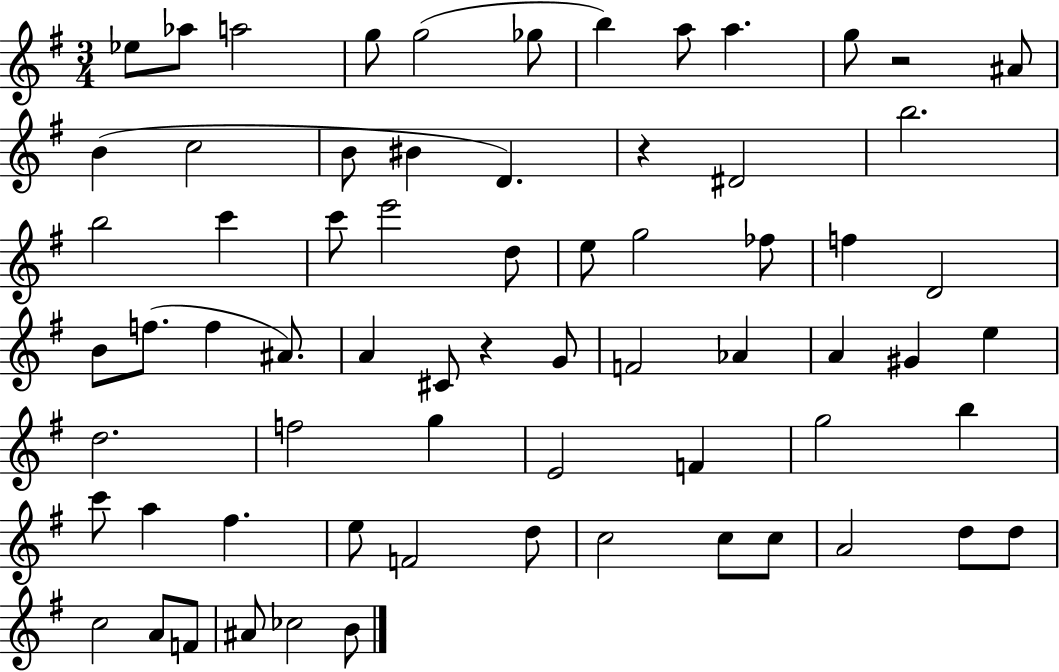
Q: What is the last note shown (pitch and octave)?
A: B4